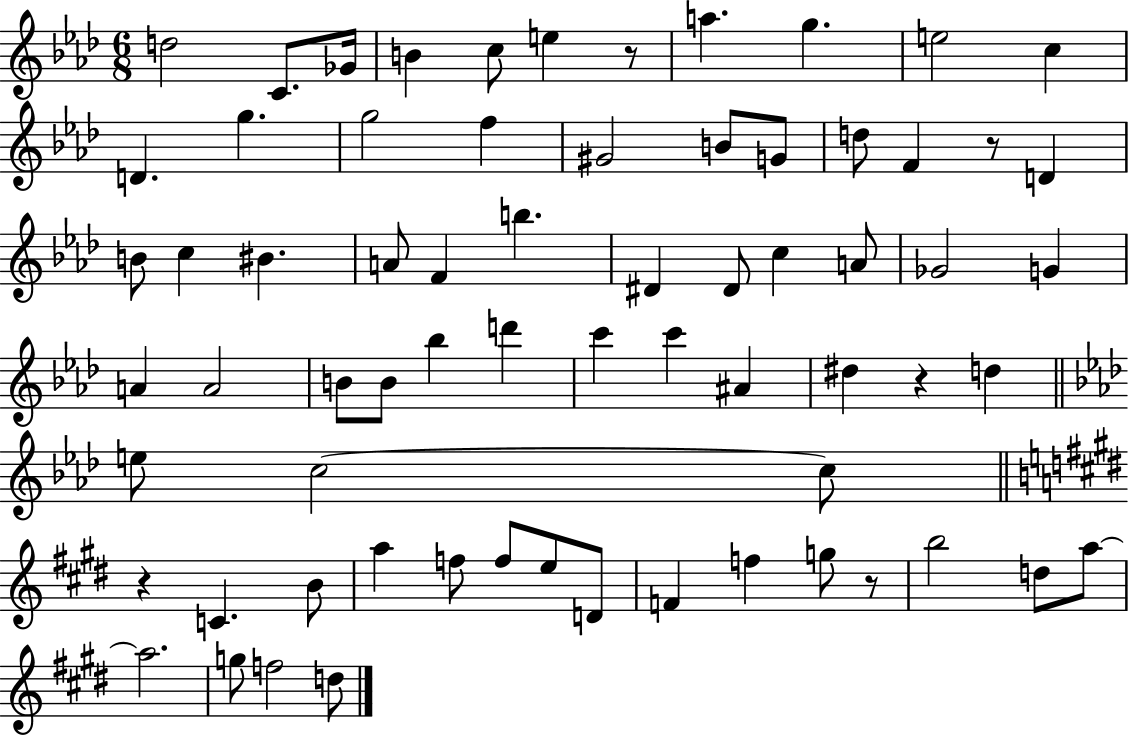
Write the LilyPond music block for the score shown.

{
  \clef treble
  \numericTimeSignature
  \time 6/8
  \key aes \major
  d''2 c'8. ges'16 | b'4 c''8 e''4 r8 | a''4. g''4. | e''2 c''4 | \break d'4. g''4. | g''2 f''4 | gis'2 b'8 g'8 | d''8 f'4 r8 d'4 | \break b'8 c''4 bis'4. | a'8 f'4 b''4. | dis'4 dis'8 c''4 a'8 | ges'2 g'4 | \break a'4 a'2 | b'8 b'8 bes''4 d'''4 | c'''4 c'''4 ais'4 | dis''4 r4 d''4 | \break \bar "||" \break \key f \minor e''8 c''2~ c''8 | \bar "||" \break \key e \major r4 c'4. b'8 | a''4 f''8 f''8 e''8 d'8 | f'4 f''4 g''8 r8 | b''2 d''8 a''8~ | \break a''2. | g''8 f''2 d''8 | \bar "|."
}